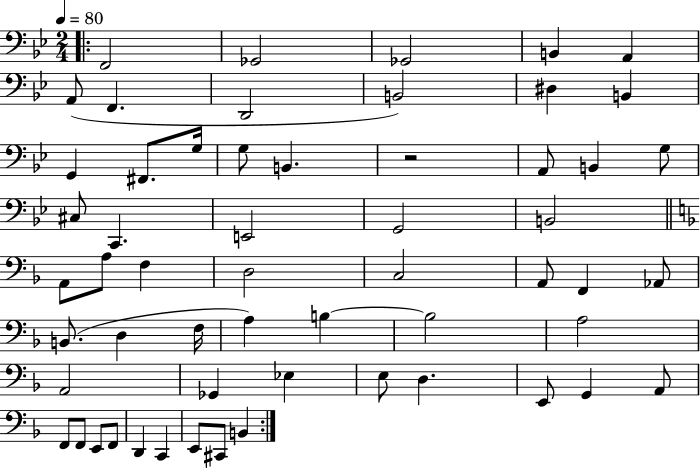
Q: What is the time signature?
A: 2/4